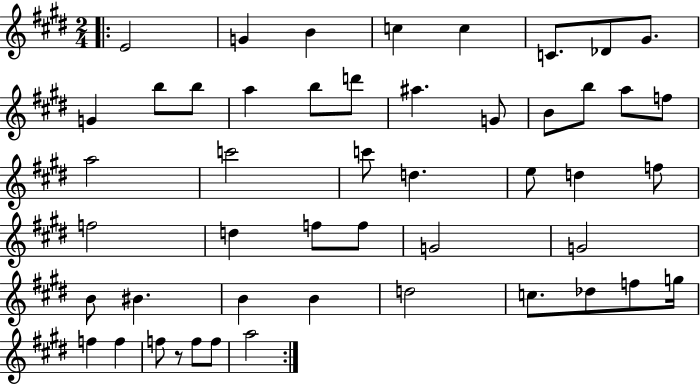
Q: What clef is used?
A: treble